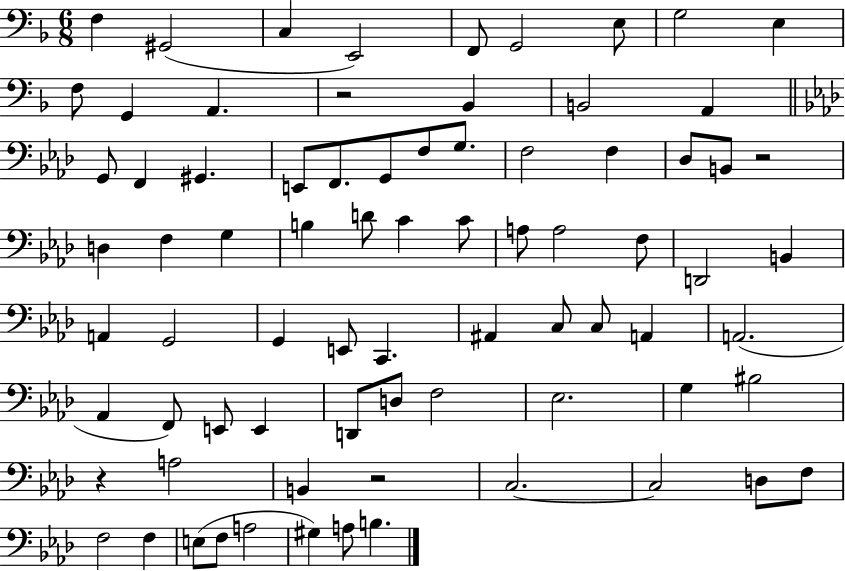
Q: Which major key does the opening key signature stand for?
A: F major